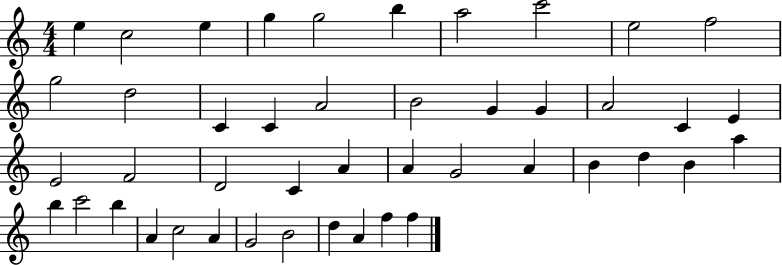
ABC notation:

X:1
T:
M:4/4
L:1/8
K:C
e2 c4 e2 | g2 g4 b2 | a4 c'4 | e4 f4 |
g4 d4 | C2 C2 A4 | B4 G2 G2 | A4 C2 E2 |
E4 F4 | D4 C2 A2 | A2 G4 A2 | B2 d2 B2 a2 |
b2 c'4 b2 | A2 c4 A2 | G4 B4 | d2 A2 f2 f2 |]